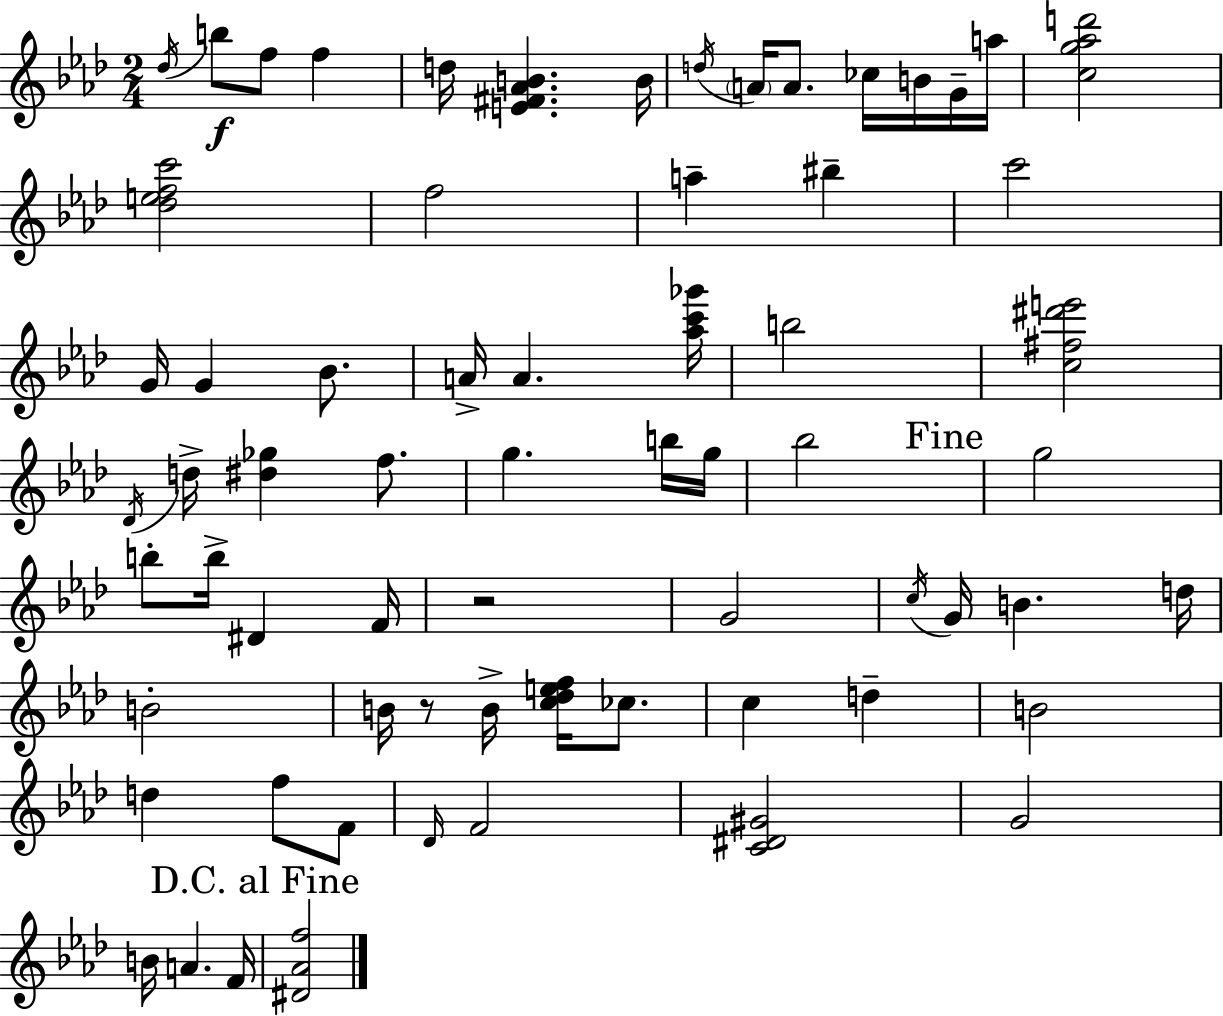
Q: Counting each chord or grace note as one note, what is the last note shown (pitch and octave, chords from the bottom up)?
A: [D#4,Ab4,F5]